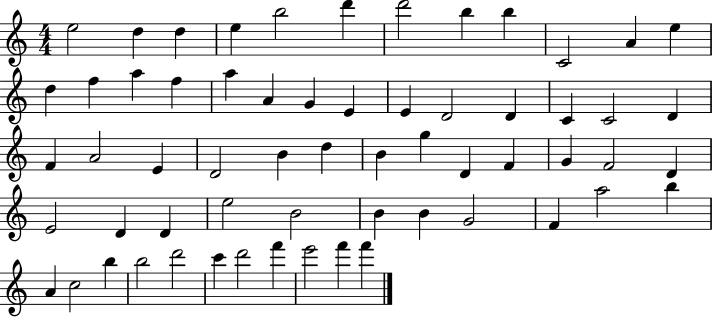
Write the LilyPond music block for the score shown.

{
  \clef treble
  \numericTimeSignature
  \time 4/4
  \key c \major
  e''2 d''4 d''4 | e''4 b''2 d'''4 | d'''2 b''4 b''4 | c'2 a'4 e''4 | \break d''4 f''4 a''4 f''4 | a''4 a'4 g'4 e'4 | e'4 d'2 d'4 | c'4 c'2 d'4 | \break f'4 a'2 e'4 | d'2 b'4 d''4 | b'4 g''4 d'4 f'4 | g'4 f'2 d'4 | \break e'2 d'4 d'4 | e''2 b'2 | b'4 b'4 g'2 | f'4 a''2 b''4 | \break a'4 c''2 b''4 | b''2 d'''2 | c'''4 d'''2 f'''4 | e'''2 f'''4 f'''4 | \break \bar "|."
}